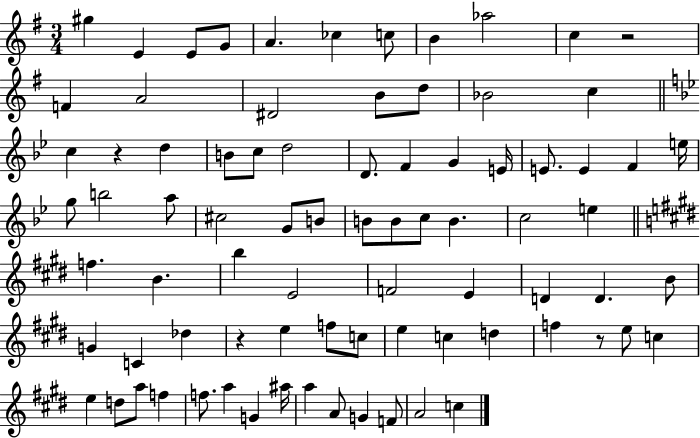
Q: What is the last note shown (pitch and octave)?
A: C5